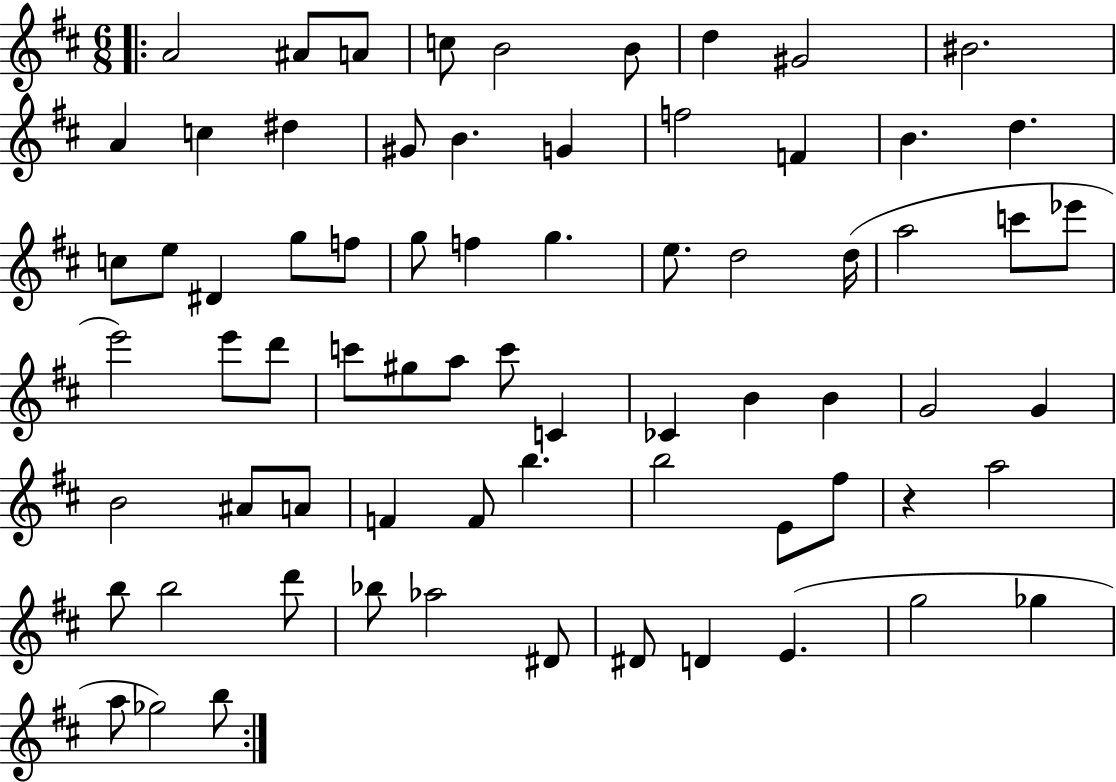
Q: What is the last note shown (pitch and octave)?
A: B5